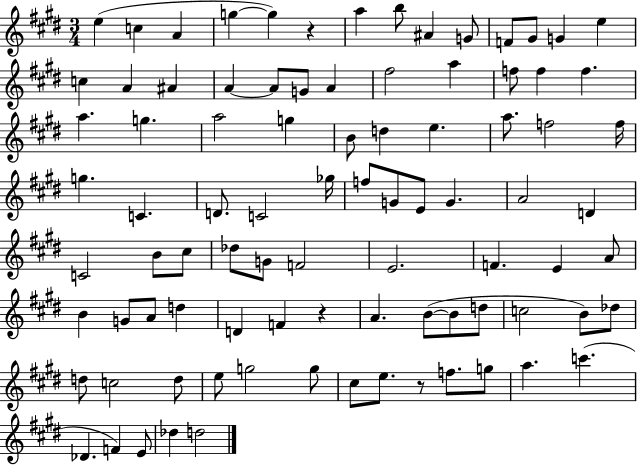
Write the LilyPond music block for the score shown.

{
  \clef treble
  \numericTimeSignature
  \time 3/4
  \key e \major
  e''4( c''4 a'4 | g''4~ g''4) r4 | a''4 b''8 ais'4 g'8 | f'8 gis'8 g'4 e''4 | \break c''4 a'4 ais'4 | a'4~ a'8 g'8 a'4 | fis''2 a''4 | f''8 f''4 f''4. | \break a''4. g''4. | a''2 g''4 | b'8 d''4 e''4. | a''8. f''2 f''16 | \break g''4. c'4. | d'8. c'2 ges''16 | f''8 g'8 e'8 g'4. | a'2 d'4 | \break c'2 b'8 cis''8 | des''8 g'8 f'2 | e'2. | f'4. e'4 a'8 | \break b'4 g'8 a'8 d''4 | d'4 f'4 r4 | a'4. b'8~( b'8 d''8 | c''2 b'8) des''8 | \break d''8 c''2 d''8 | e''8 g''2 g''8 | cis''8 e''8. r8 f''8. g''8 | a''4. c'''4.( | \break des'4. f'4) e'8 | des''4 d''2 | \bar "|."
}